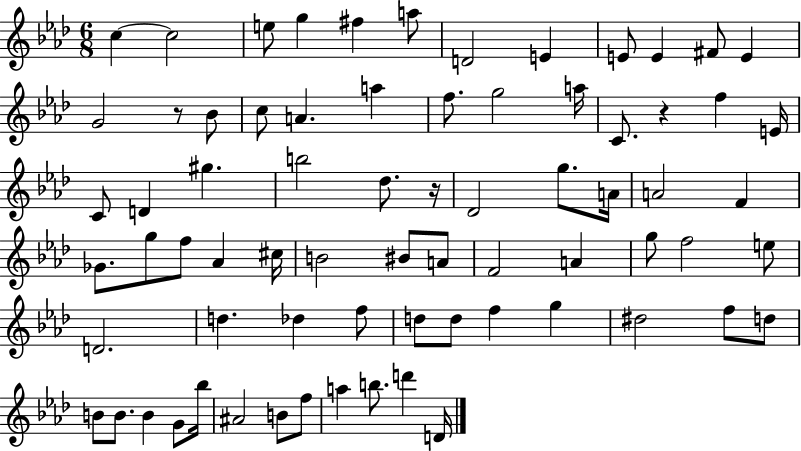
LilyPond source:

{
  \clef treble
  \numericTimeSignature
  \time 6/8
  \key aes \major
  c''4~ c''2 | e''8 g''4 fis''4 a''8 | d'2 e'4 | e'8 e'4 fis'8 e'4 | \break g'2 r8 bes'8 | c''8 a'4. a''4 | f''8. g''2 a''16 | c'8. r4 f''4 e'16 | \break c'8 d'4 gis''4. | b''2 des''8. r16 | des'2 g''8. a'16 | a'2 f'4 | \break ges'8. g''8 f''8 aes'4 cis''16 | b'2 bis'8 a'8 | f'2 a'4 | g''8 f''2 e''8 | \break d'2. | d''4. des''4 f''8 | d''8 d''8 f''4 g''4 | dis''2 f''8 d''8 | \break b'8 b'8. b'4 g'8 bes''16 | ais'2 b'8 f''8 | a''4 b''8. d'''4 d'16 | \bar "|."
}